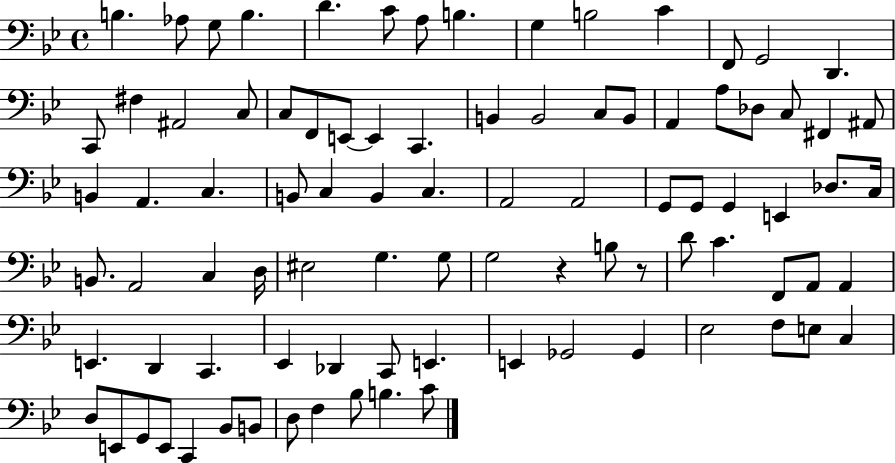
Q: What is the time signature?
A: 4/4